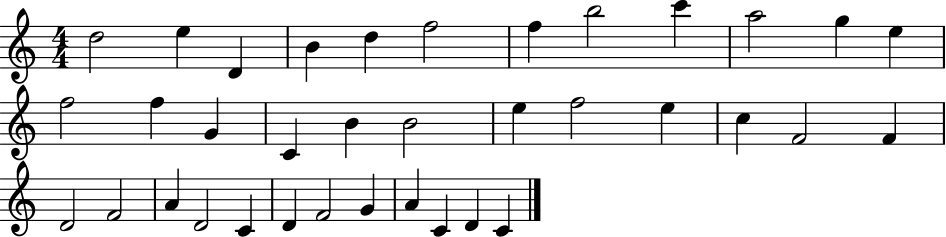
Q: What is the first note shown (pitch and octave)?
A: D5